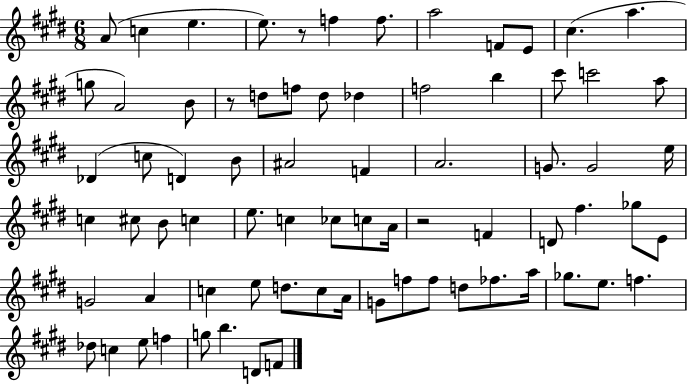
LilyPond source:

{
  \clef treble
  \numericTimeSignature
  \time 6/8
  \key e \major
  a'8( c''4 e''4. | e''8.) r8 f''4 f''8. | a''2 f'8 e'8 | cis''4.( a''4. | \break g''8 a'2) b'8 | r8 d''8 f''8 d''8 des''4 | f''2 b''4 | cis'''8 c'''2 a''8 | \break des'4( c''8 d'4) b'8 | ais'2 f'4 | a'2. | g'8. g'2 e''16 | \break c''4 cis''8 b'8 c''4 | e''8. c''4 ces''8 c''8 a'16 | r2 f'4 | d'8 fis''4. ges''8 e'8 | \break g'2 a'4 | c''4 e''8 d''8. c''8 a'16 | g'8 f''8 f''8 d''8 fes''8. a''16 | ges''8. e''8. f''4. | \break des''8 c''4 e''8 f''4 | g''8 b''4. d'8 f'8 | \bar "|."
}